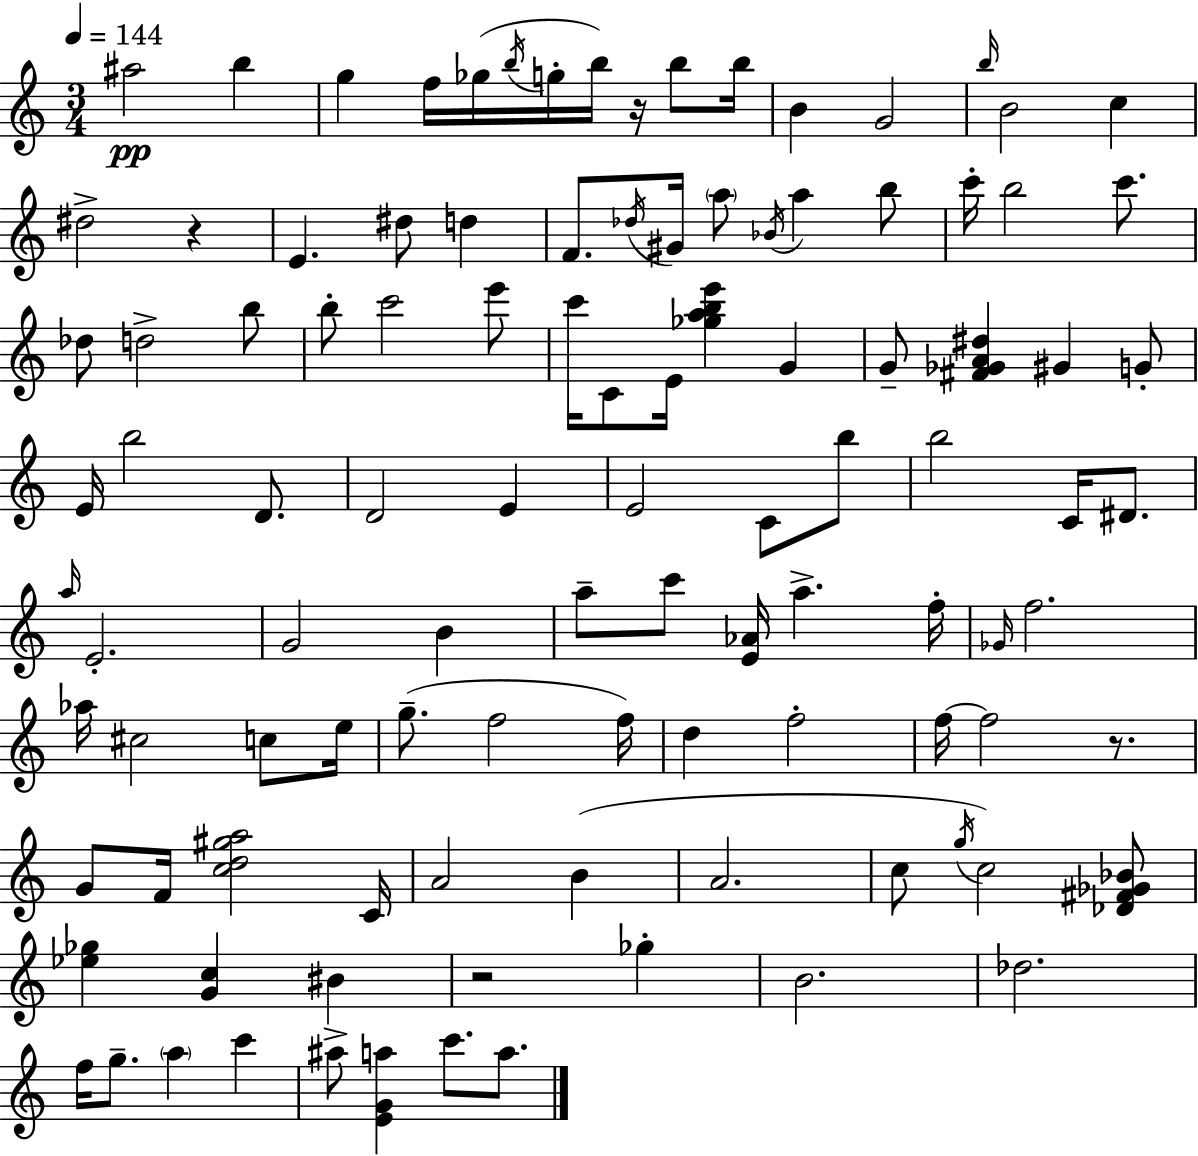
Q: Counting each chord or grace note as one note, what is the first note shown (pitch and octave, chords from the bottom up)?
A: A#5